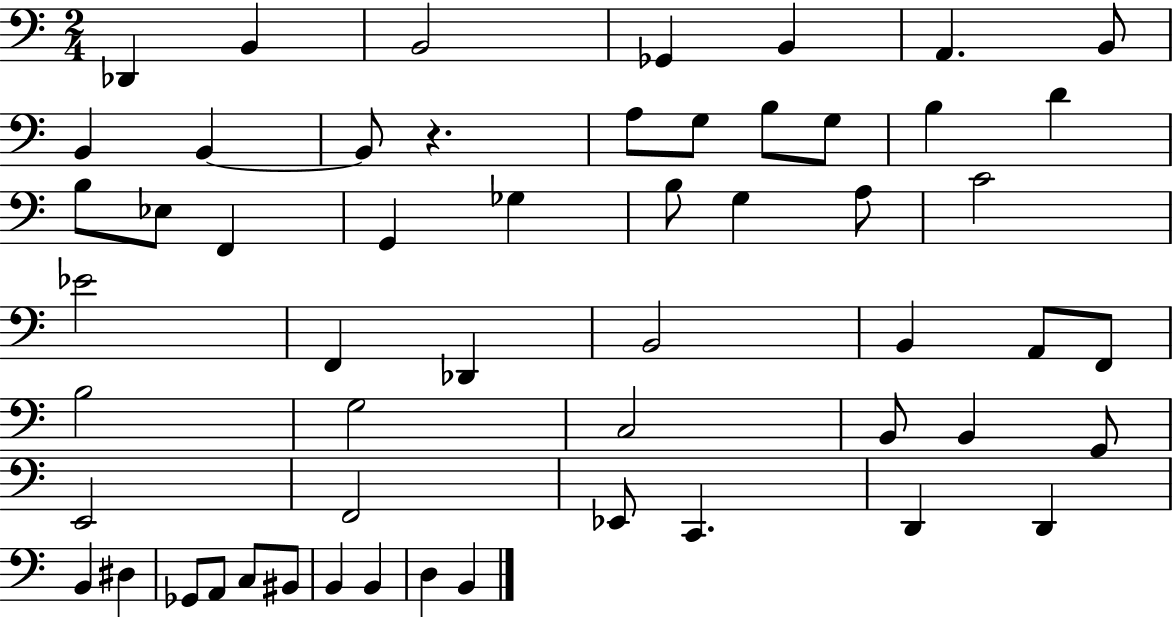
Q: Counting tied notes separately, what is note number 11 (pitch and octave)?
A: A3